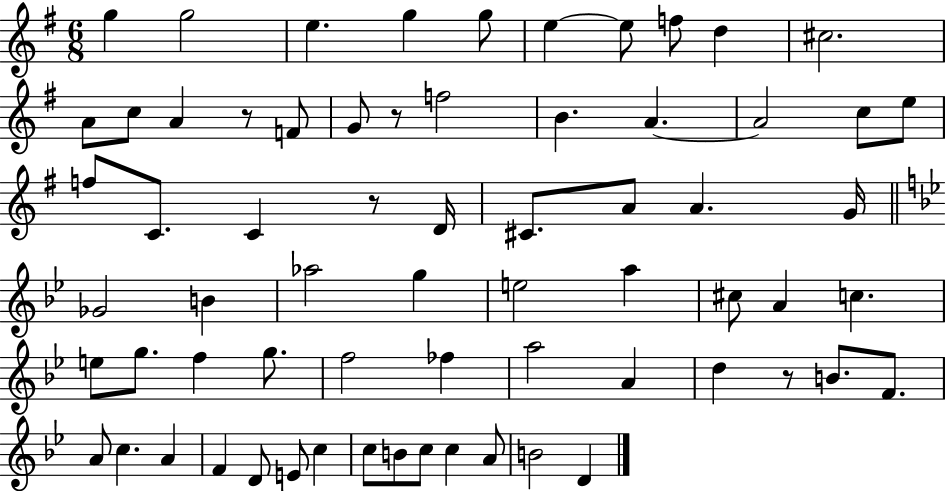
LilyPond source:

{
  \clef treble
  \numericTimeSignature
  \time 6/8
  \key g \major
  g''4 g''2 | e''4. g''4 g''8 | e''4~ e''8 f''8 d''4 | cis''2. | \break a'8 c''8 a'4 r8 f'8 | g'8 r8 f''2 | b'4. a'4.~ | a'2 c''8 e''8 | \break f''8 c'8. c'4 r8 d'16 | cis'8. a'8 a'4. g'16 | \bar "||" \break \key bes \major ges'2 b'4 | aes''2 g''4 | e''2 a''4 | cis''8 a'4 c''4. | \break e''8 g''8. f''4 g''8. | f''2 fes''4 | a''2 a'4 | d''4 r8 b'8. f'8. | \break a'8 c''4. a'4 | f'4 d'8 e'8 c''4 | c''8 b'8 c''8 c''4 a'8 | b'2 d'4 | \break \bar "|."
}